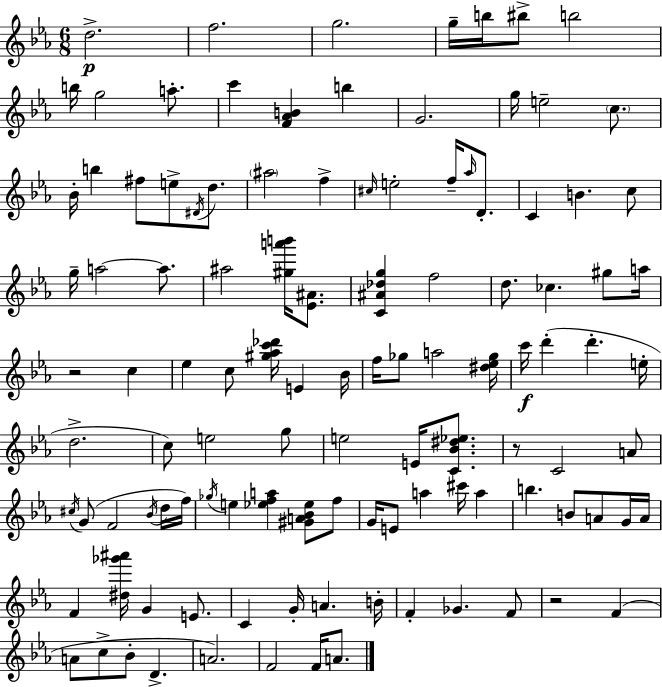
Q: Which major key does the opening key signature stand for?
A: Eb major